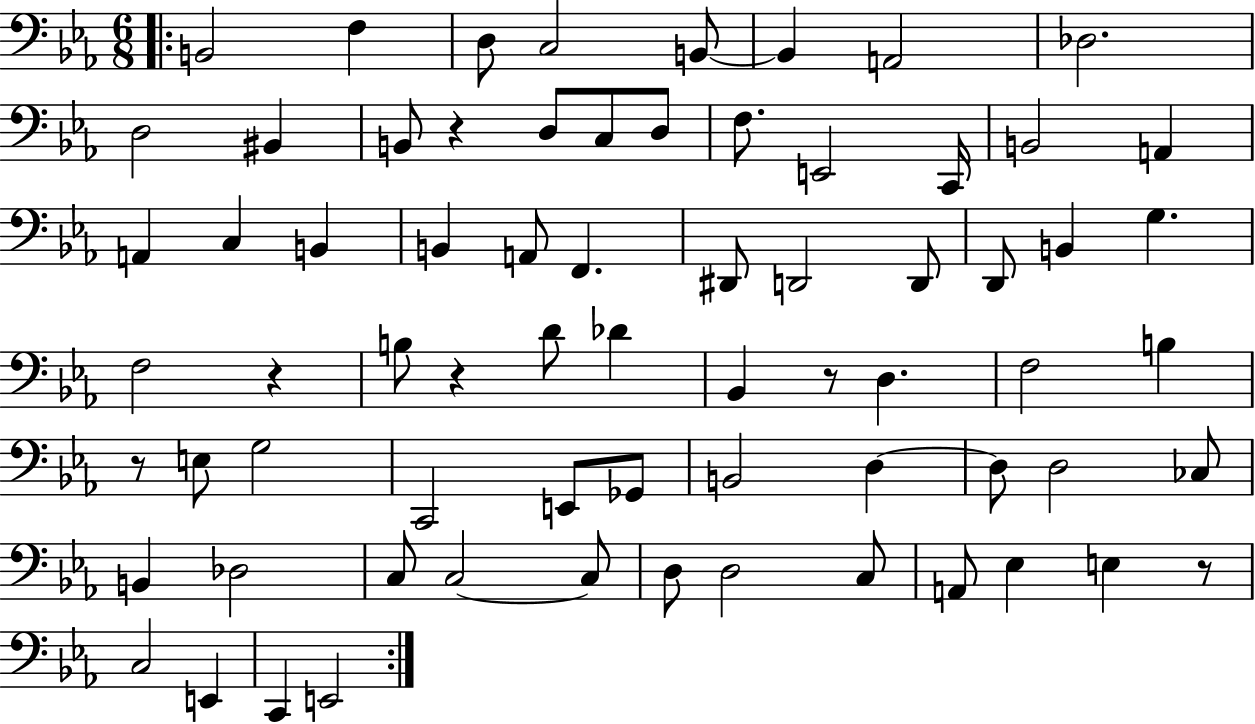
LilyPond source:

{
  \clef bass
  \numericTimeSignature
  \time 6/8
  \key ees \major
  \repeat volta 2 { \bar ".|:" b,2 f4 | d8 c2 b,8~ | b,4 a,2 | des2. | \break d2 bis,4 | b,8 r4 d8 c8 d8 | f8. e,2 c,16 | b,2 a,4 | \break a,4 c4 b,4 | b,4 a,8 f,4. | dis,8 d,2 d,8 | d,8 b,4 g4. | \break f2 r4 | b8 r4 d'8 des'4 | bes,4 r8 d4. | f2 b4 | \break r8 e8 g2 | c,2 e,8 ges,8 | b,2 d4~ | d8 d2 ces8 | \break b,4 des2 | c8 c2~ c8 | d8 d2 c8 | a,8 ees4 e4 r8 | \break c2 e,4 | c,4 e,2 | }
}